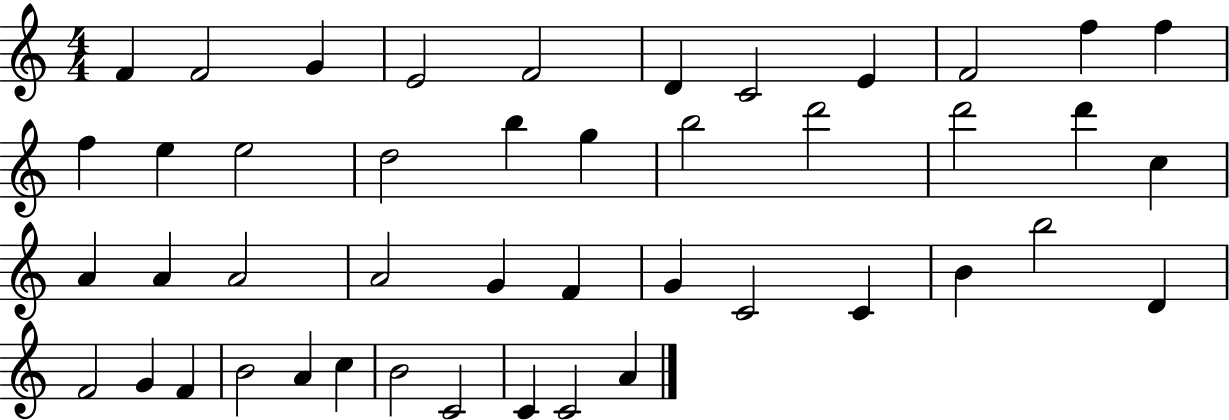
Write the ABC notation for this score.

X:1
T:
M:4/4
L:1/8
K:C
F2 F4 G2 | E4 F4 | D2 C4 E2 | F4 f2 f2 |
f2 e2 e4 | d4 b2 g2 | b4 d'4 | d'4 d'2 c2 |
A2 A2 A4 | A4 G2 F2 | G2 C4 C2 | B2 b4 D2 |
F4 G2 F2 | B4 A2 c2 | B4 C4 | C2 C4 A2 |]